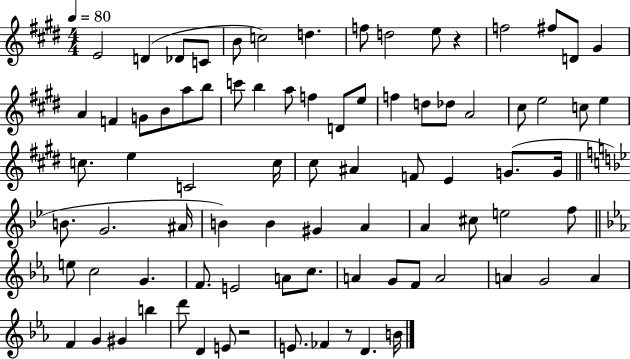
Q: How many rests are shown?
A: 3